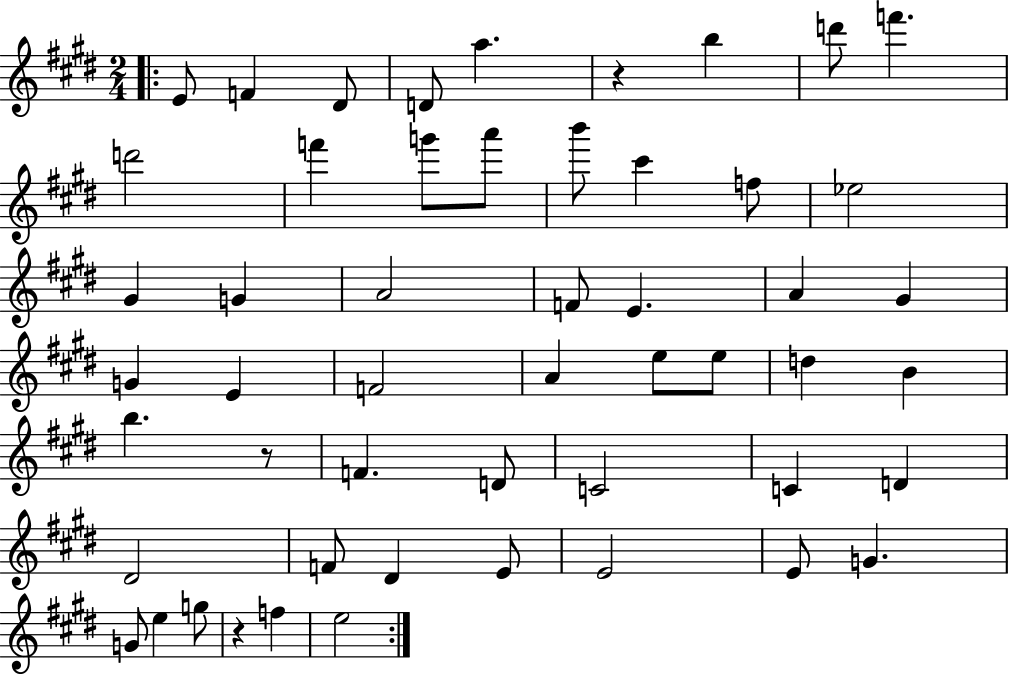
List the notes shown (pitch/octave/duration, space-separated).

E4/e F4/q D#4/e D4/e A5/q. R/q B5/q D6/e F6/q. D6/h F6/q G6/e A6/e B6/e C#6/q F5/e Eb5/h G#4/q G4/q A4/h F4/e E4/q. A4/q G#4/q G4/q E4/q F4/h A4/q E5/e E5/e D5/q B4/q B5/q. R/e F4/q. D4/e C4/h C4/q D4/q D#4/h F4/e D#4/q E4/e E4/h E4/e G4/q. G4/e E5/q G5/e R/q F5/q E5/h